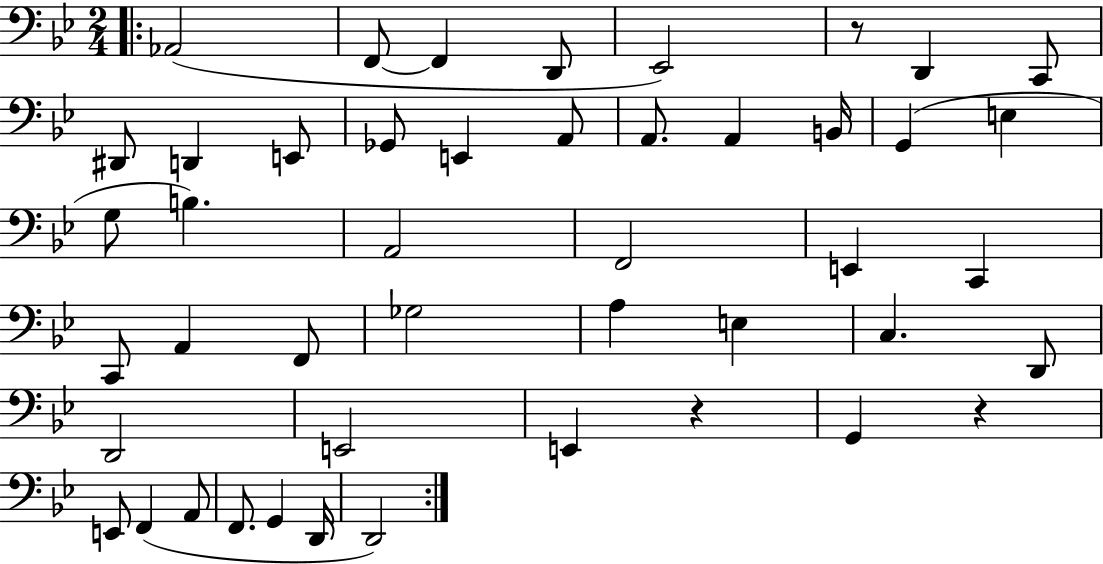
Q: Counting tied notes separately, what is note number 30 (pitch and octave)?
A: E3